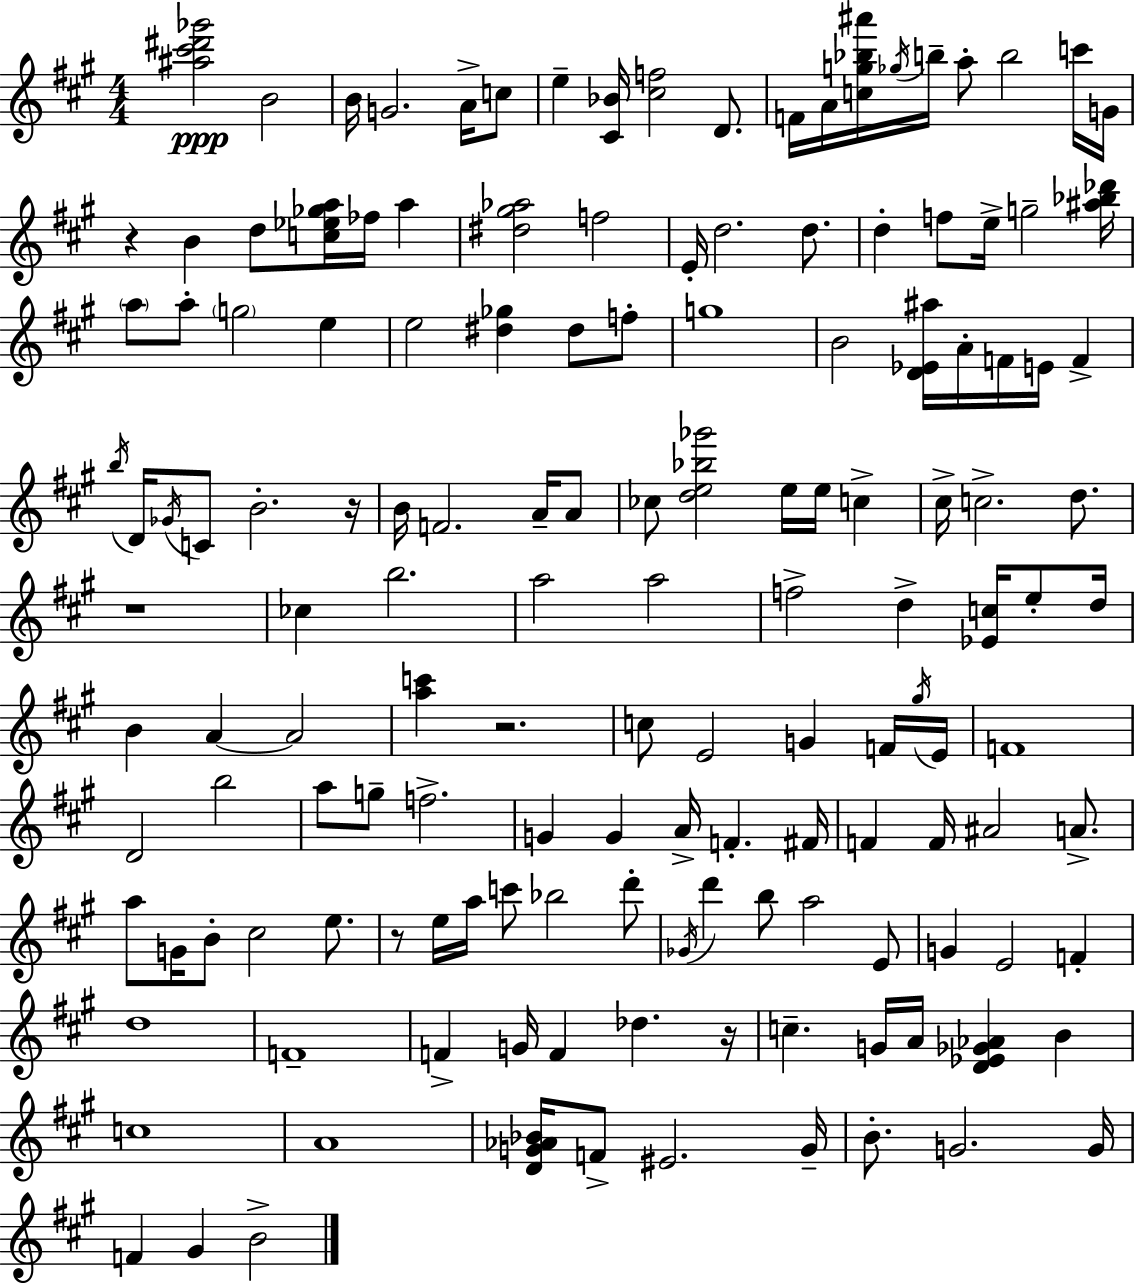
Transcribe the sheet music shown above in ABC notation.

X:1
T:
M:4/4
L:1/8
K:A
!ppp![^ac'^d'_g']4 B4 | B/2 =G6 !accent!A/2 =c | !tenuto!e2 [C_B]/2 [c=f]4 D3/2 | =F/2 A/2 [=c=g_b^a']/2 {/_g/2} !tenuto!=b/2 .=a =b4 =c'/2 =G/2 |
z2 B2 d [=c_e_ga]/2 _f/2 a2 | [^dg_a]4 =f4 | .E/2 d6 d3/2 | .d2 =f !accent!e/2 !tenuto!=g4 [^a_b_d']/2 |
a .a =g4 e2 | e4 [^d_g]2 ^d .=f | =g8 | B4 [D_E^a]/2 .=A/2 =F/2 =E/2 !accent!=F2 |
{/b/2} D/2 {/_G/2} =C .B6 z/2 | B/2 =F6 !tenuto!A/2 A | _c [de_b_g']4 e/2 e/2 !accent!=c2 | !accent!c/2 !accent!=c6 d3/2 |
z8 | _c2 b6 | a4 a4 | !accent!=f4 !accent!d2 [_E=c]/2 .=e d/2 |
B2 A2- A4 | [a=c']2 z6 | =c E4 =G2 =F/2 {/^g/2} E/2 | =F8 |
D4 b4 | a !tenuto!=g !accent!=f6 | =G2 =G2 !accent!A/2 .=F3 ^F/2 | =F2 =F/2 ^A4 !accent!=A3/2 |
a =G/2 .B c4 e3/2 | z e/2 a/2 =c' _b4 .d' | {/_G/2} d'2 b a4 E | =G2 E4 .=F2 |
d8 | !tenuto!=F8 | !accent!=F2 =G/2 =F2 _d3 z/2 | !tenuto!=c3 =G/2 A/2 [D_E_G_A]2 B2 |
=c8 | A8 | [D=G_A_B]/2 !accent!=F ^E6 !tenuto!=G/2 | .B3/2 =G6 =G/2 |
=F2 G2 !accent!B4 |]